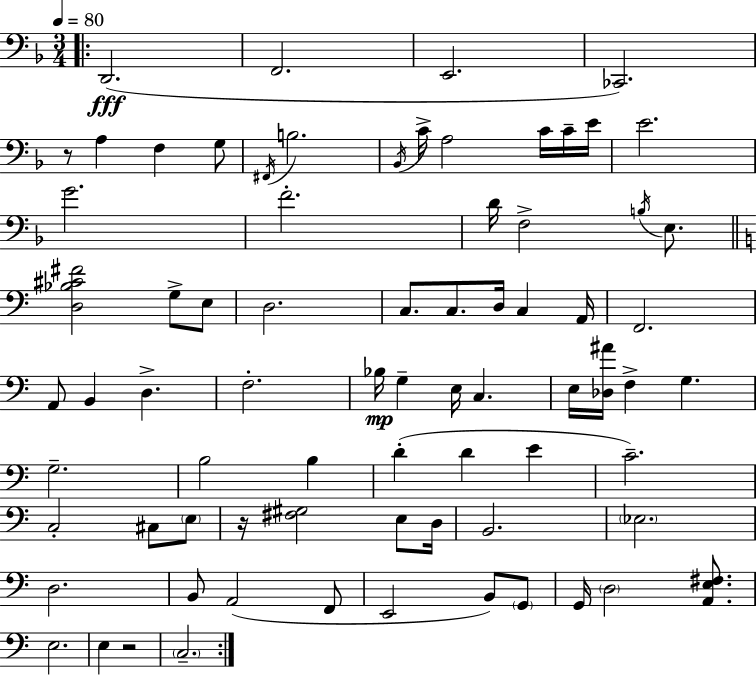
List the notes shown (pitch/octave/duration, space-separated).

D2/h. F2/h. E2/h. Cb2/h. R/e A3/q F3/q G3/e {F#2/s} B3/h. {Bb2/s} C4/s A3/h C4/s C4/s E4/s E4/h. G4/h. F4/h. D4/s F3/h {B3/s} E3/e. [D3,Bb3,C#4,F#4]/h G3/e E3/e D3/h. C3/e. C3/e. D3/s C3/q A2/s F2/h. A2/e B2/q D3/q. F3/h. Bb3/s G3/q E3/s C3/q. E3/s [Db3,A#4]/s F3/q G3/q. G3/h. B3/h B3/q D4/q D4/q E4/q C4/h. C3/h C#3/e E3/e R/s [F#3,G#3]/h E3/e D3/s B2/h. Eb3/h. D3/h. B2/e A2/h F2/e E2/h B2/e G2/e G2/s D3/h [A2,E3,F#3]/e. E3/h. E3/q R/h C3/h.